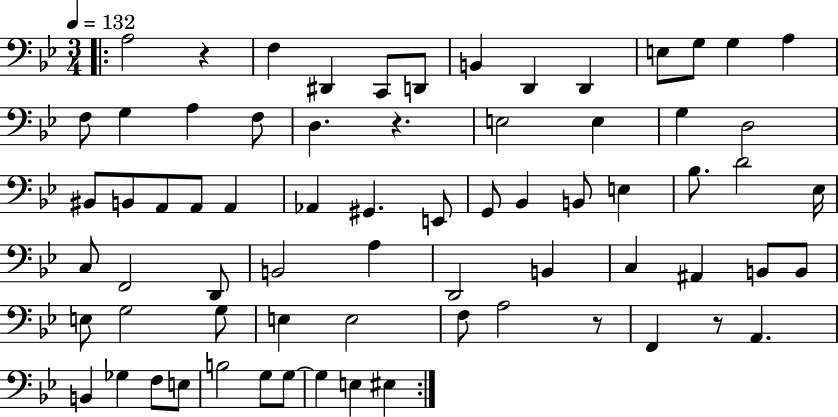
A3/h R/q F3/q D#2/q C2/e D2/e B2/q D2/q D2/q E3/e G3/e G3/q A3/q F3/e G3/q A3/q F3/e D3/q. R/q. E3/h E3/q G3/q D3/h B#2/e B2/e A2/e A2/e A2/q Ab2/q G#2/q. E2/e G2/e Bb2/q B2/e E3/q Bb3/e. D4/h Eb3/s C3/e F2/h D2/e B2/h A3/q D2/h B2/q C3/q A#2/q B2/e B2/e E3/e G3/h G3/e E3/q E3/h F3/e A3/h R/e F2/q R/e A2/q. B2/q Gb3/q F3/e E3/e B3/h G3/e G3/e G3/q E3/q E#3/q